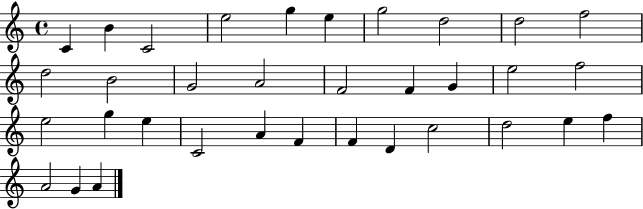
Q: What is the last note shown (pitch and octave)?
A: A4